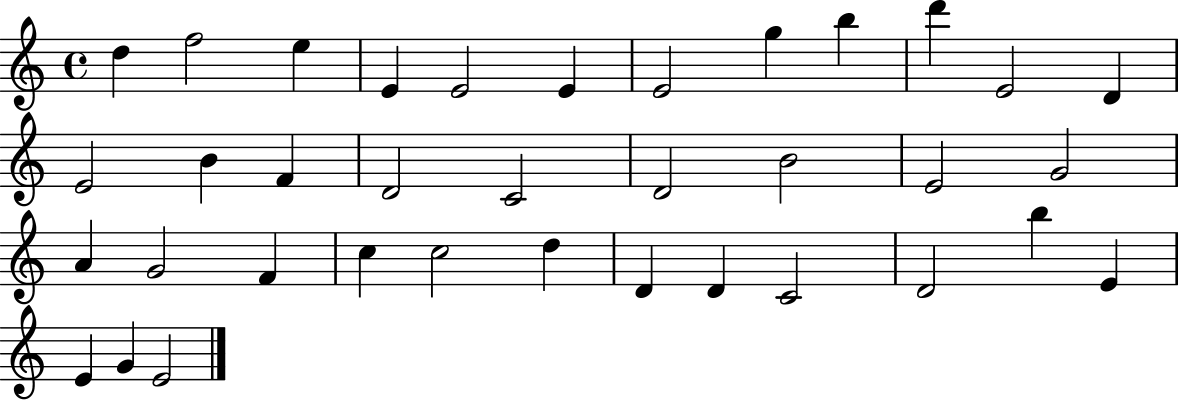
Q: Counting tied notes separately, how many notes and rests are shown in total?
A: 36